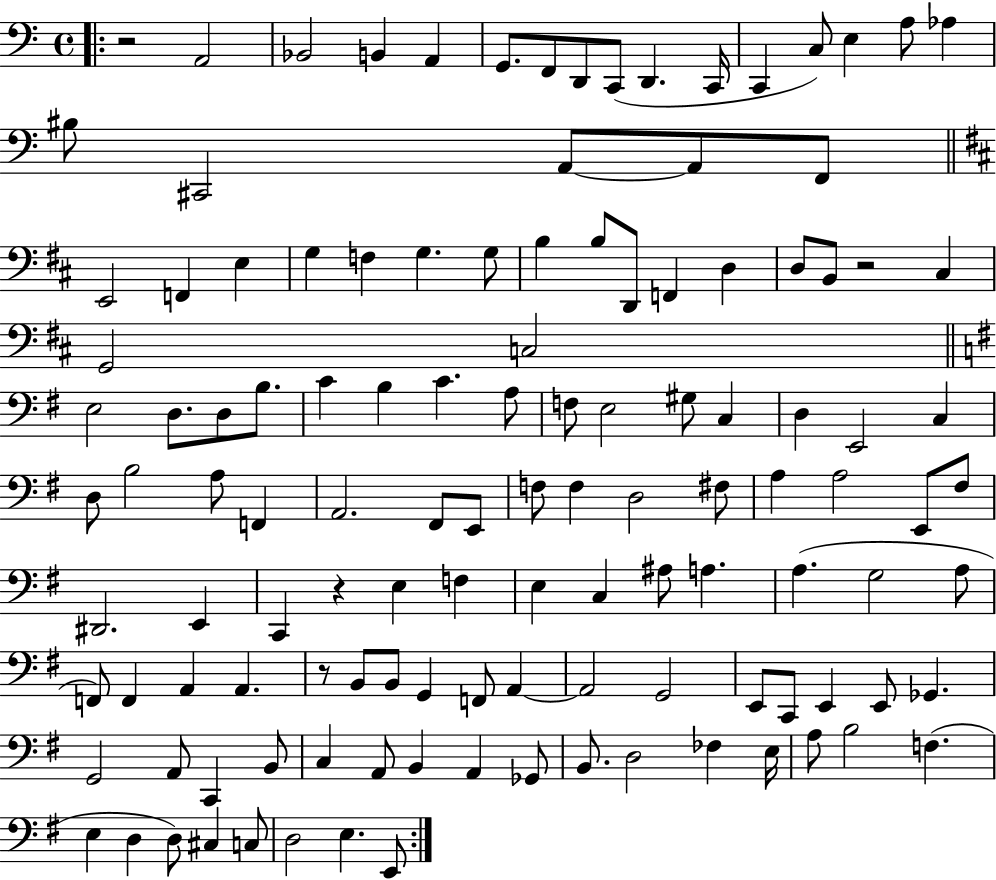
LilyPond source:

{
  \clef bass
  \time 4/4
  \defaultTimeSignature
  \key c \major
  \repeat volta 2 { \bar ".|:" r2 a,2 | bes,2 b,4 a,4 | g,8. f,8 d,8 c,8( d,4. c,16 | c,4 c8) e4 a8 aes4 | \break bis8 cis,2 a,8~ a,8 f,8 | \bar "||" \break \key b \minor e,2 f,4 e4 | g4 f4 g4. g8 | b4 b8 d,8 f,4 d4 | d8 b,8 r2 cis4 | \break g,2 c2 | \bar "||" \break \key e \minor e2 d8. d8 b8. | c'4 b4 c'4. a8 | f8 e2 gis8 c4 | d4 e,2 c4 | \break d8 b2 a8 f,4 | a,2. fis,8 e,8 | f8 f4 d2 fis8 | a4 a2 e,8 fis8 | \break dis,2. e,4 | c,4 r4 e4 f4 | e4 c4 ais8 a4. | a4.( g2 a8 | \break f,8) f,4 a,4 a,4. | r8 b,8 b,8 g,4 f,8 a,4~ | a,2 g,2 | e,8 c,8 e,4 e,8 ges,4. | \break g,2 a,8 c,4 b,8 | c4 a,8 b,4 a,4 ges,8 | b,8. d2 fes4 e16 | a8 b2 f4.( | \break e4 d4 d8) cis4 c8 | d2 e4. e,8 | }
}